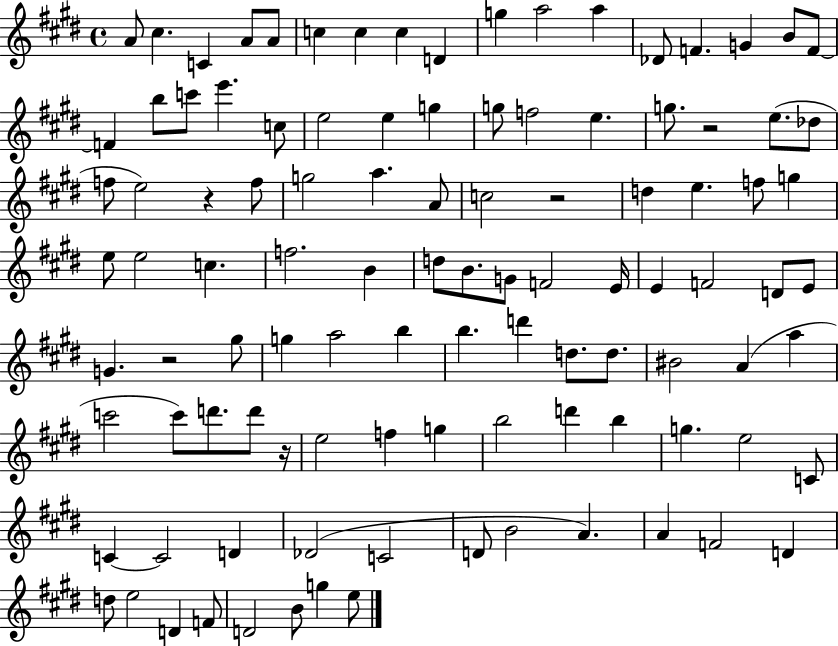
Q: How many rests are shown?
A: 5